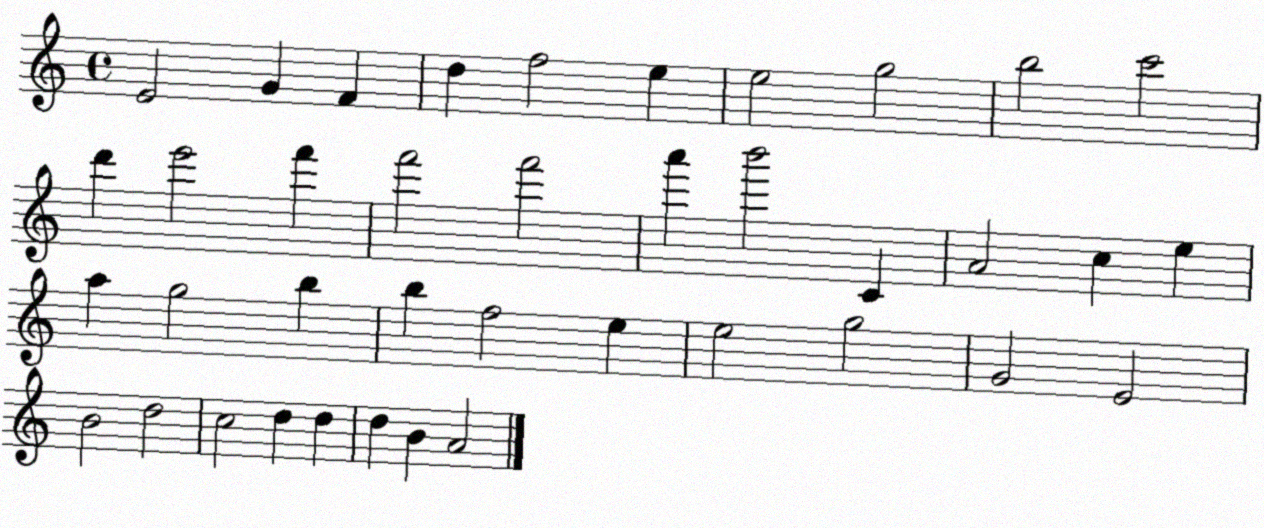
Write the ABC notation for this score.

X:1
T:
M:C
L:1/8
K:C
E4 G2 F2 | d2 f4 e2 | e4 g4 | b4 c'4 |
d'2 e'4 f'2 | f'4 f'4 | a'2 b'4 C2 | A4 c2 e2 |
a2 g4 b2 | b2 f4 e2 | e4 g4 | G4 E4 |
B4 d4 | c4 d2 d2 | d2 B2 A4 |]